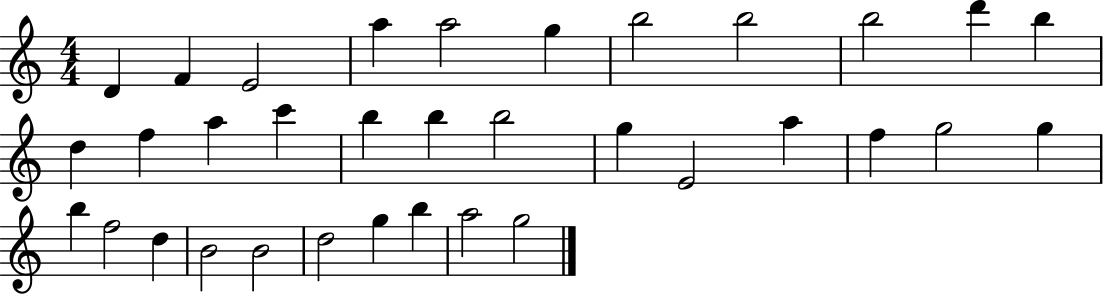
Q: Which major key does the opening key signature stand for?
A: C major